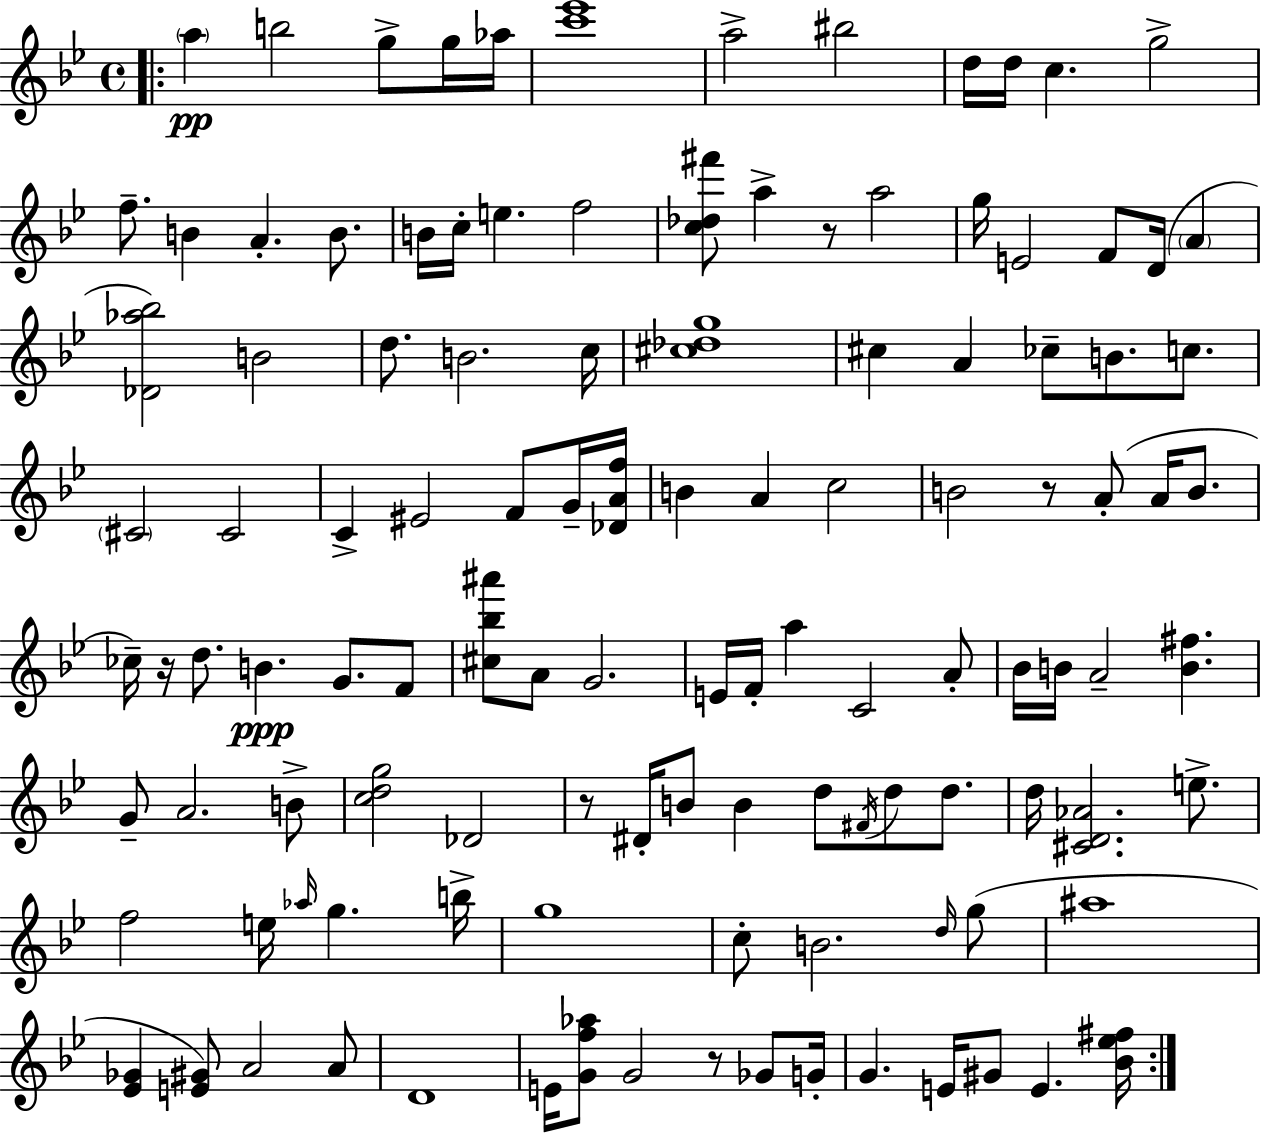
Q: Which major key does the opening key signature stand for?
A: Bb major